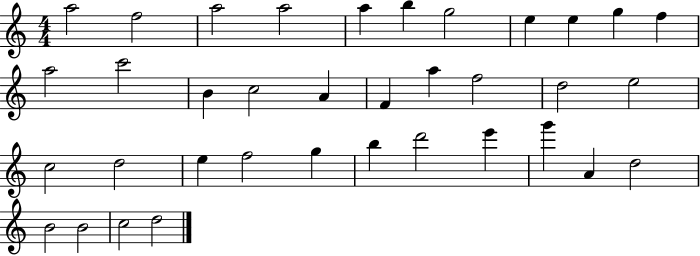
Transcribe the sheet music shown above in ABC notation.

X:1
T:
M:4/4
L:1/8
K:C
a4 f4 | a4 a4 | a2 b2 g4 | e2 e2 g2 f2 |
a4 c'4 | B2 c4 A2 | F2 a2 f4 | d4 e4 |
c4 d4 | e2 f4 g2 | b2 d'4 e'2 | g'2 A2 d4 |
B4 B4 | c4 d4 |]